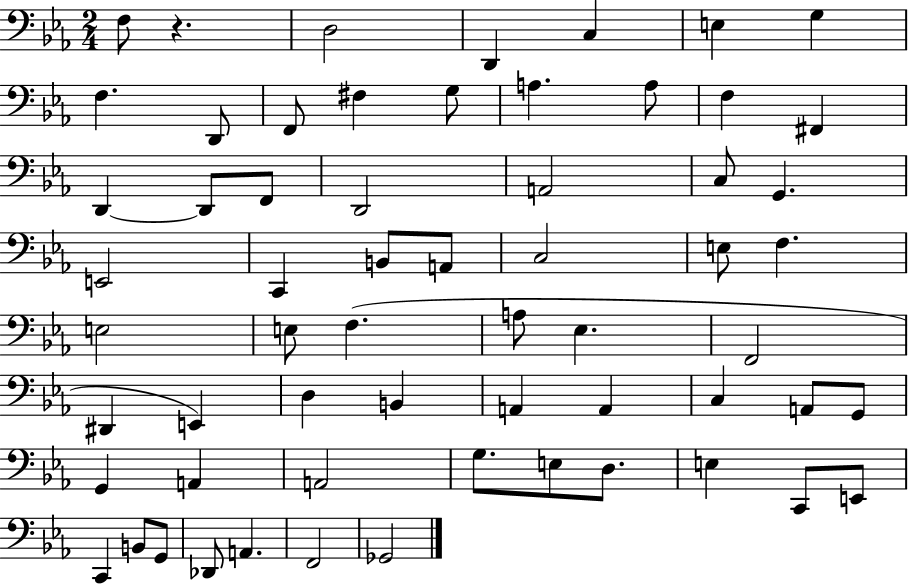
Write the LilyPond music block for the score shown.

{
  \clef bass
  \numericTimeSignature
  \time 2/4
  \key ees \major
  f8 r4. | d2 | d,4 c4 | e4 g4 | \break f4. d,8 | f,8 fis4 g8 | a4. a8 | f4 fis,4 | \break d,4~ d,8 f,8 | d,2 | a,2 | c8 g,4. | \break e,2 | c,4 b,8 a,8 | c2 | e8 f4. | \break e2 | e8 f4.( | a8 ees4. | f,2 | \break dis,4 e,4) | d4 b,4 | a,4 a,4 | c4 a,8 g,8 | \break g,4 a,4 | a,2 | g8. e8 d8. | e4 c,8 e,8 | \break c,4 b,8 g,8 | des,8 a,4. | f,2 | ges,2 | \break \bar "|."
}